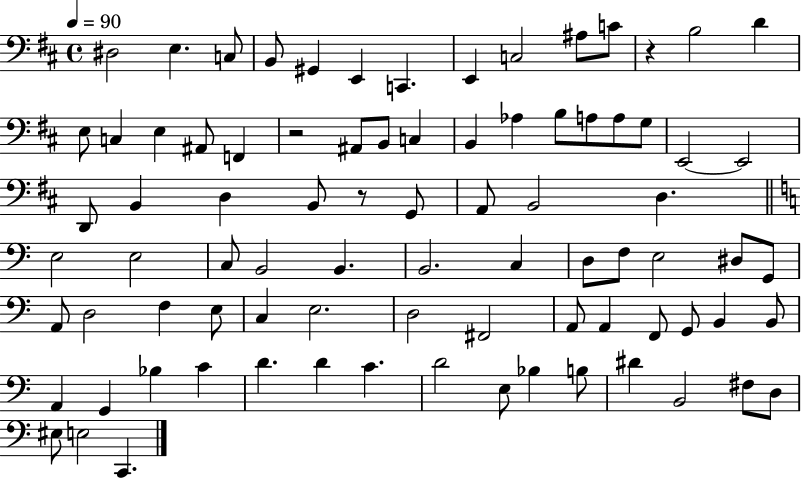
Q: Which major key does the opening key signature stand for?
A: D major